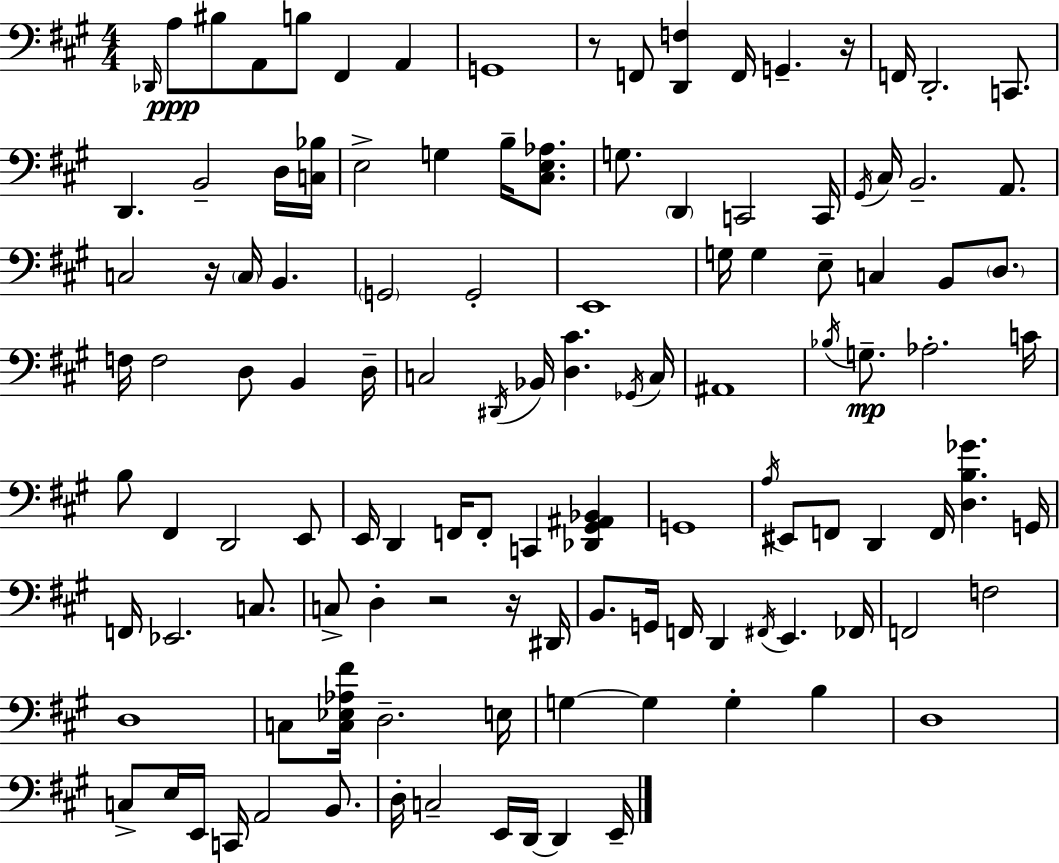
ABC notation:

X:1
T:
M:4/4
L:1/8
K:A clef=bass
{_D,,/2} !ppp!A, ^B, A,, =B, F,,2 A,,2 | =G,,8 | z =F,, [D,,=F,]2 =F,,/2 !tenuto!=G,,3 z/2 | =F,,/2 .D,,6 =C,,3/2 |
D,,3 !tenuto!B,,4 D,/2 [=C,_B,]/2 | !accent!E,4 =G,2 !tenuto!B,/2 [C,E,_A,]3/2 | =G,3/2 D,,2 =C,,4 =C,,/2 | {/G,,/2} C,/2 !tenuto!B,,6 A,,3/2 |
=C,4 z/2 =C,/2 B,,3 | =G,,4 .=G,,4 | E,,8 | =G,/2 =G,2 !tenuto!E, =C,2 B,, D,3/2 |
=F,/2 =F,4 D, B,,2 !tenuto!D,/2 | =C,4 {/^D,,/2} _B,,/2 [=D,^C]3 {/_G,,/2} =C,/2 | ^A,,8 | {/_B,/2} !mp!!tenuto!=G,3/2 ._A,6 =C/2 |
B, F,,2 D,,4 E,, | E,,/2 D,,2 =F,,/2 .=F,, =C,,2 [_D,,G,,^A,,_B,,]2 | =G,,8 | {/A,/2} ^E,, =F,, D,,2 =F,,/2 [D,B,_G]3 =G,,/2 |
=F,,/2 _E,,6 =C,3/2 | !accent!=C, .D,2 z4 z/2 ^D,,/2 | B,,3/2 =G,,/2 =F,,/2 D,,2 {/^F,,/2} E,,3 _F,,/2 | =F,,4 =F,4 |
D,8 | =C, [=C,_E,_A,F]/2 !tenuto!D,6 =E,/2 | =G,2- =G,2 .=G,2 B,2 | D,8 |
!accent!=C, E,/2 E,,/2 =C,,/2 A,,4 B,,3/2 | .D,/2 !tenuto!=C,4 E,,/2 D,,/2- D,,2 !tenuto!E,,/2 |]